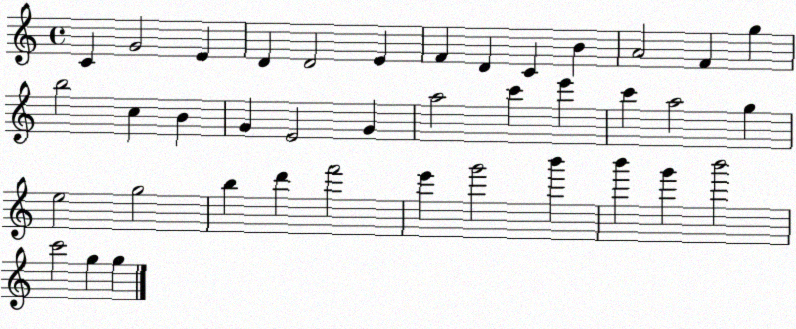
X:1
T:
M:C
L:1/8
K:C
C2 G4 E2 | D2 D4 E2 | F2 D2 C2 B2 | A4 F2 g2 |
b4 c2 B2 | G2 E4 G2 | a4 c'2 e'2 | c'2 a4 g2 |
e4 g4 | b2 d'2 f'4 | e'2 g'4 b'2 | b'2 g'2 b'4 |
c'4 g2 g2 |]